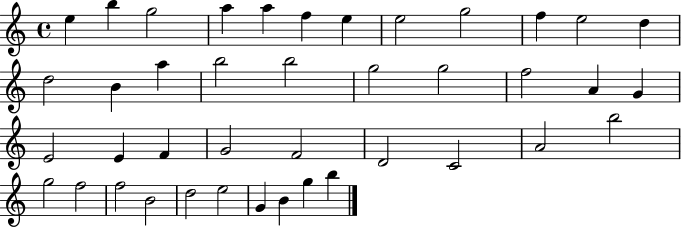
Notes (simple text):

E5/q B5/q G5/h A5/q A5/q F5/q E5/q E5/h G5/h F5/q E5/h D5/q D5/h B4/q A5/q B5/h B5/h G5/h G5/h F5/h A4/q G4/q E4/h E4/q F4/q G4/h F4/h D4/h C4/h A4/h B5/h G5/h F5/h F5/h B4/h D5/h E5/h G4/q B4/q G5/q B5/q